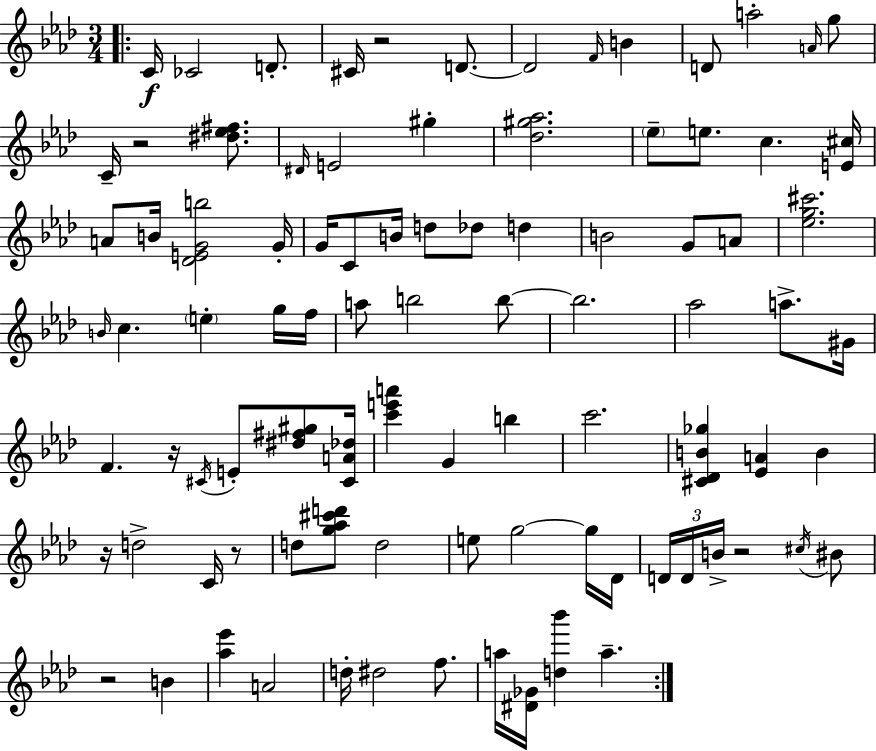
{
  \clef treble
  \numericTimeSignature
  \time 3/4
  \key f \minor
  \repeat volta 2 { \bar ".|:" c'16\f ces'2 d'8.-. | cis'16 r2 d'8.~ | d'2 \grace { f'16 } b'4 | d'8 a''2-. \grace { a'16 } g''8 | \break c'16-- r2 <dis'' ees'' fis''>8. | \grace { dis'16 } e'2 gis''4-. | <des'' gis'' aes''>2. | \parenthesize ees''8-- e''8. c''4. <e' cis''>16 | \break a'8 b'16 <des' e' g' b''>2 g'16-. | g'16 c'8 b'16 d''8 des''8 d''4 | b'2 g'8 a'8 | <ees'' g'' cis'''>2. | \break \grace { b'16 } c''4. \parenthesize e''4-. g''16 f''16 | a''8 b''2 b''8~ | b''2. | aes''2 a''8.-> gis'16 | \break f'4. r16 \acciaccatura { cis'16 } e'8-. <dis'' fis'' gis''>8 <cis' a' des''>16 | <c''' e''' a'''>4 g'4 b''4 | c'''2. | <cis' des' b' ges''>4 <ees' a'>4 b'4 | \break r16 d''2-> c'16 r8 | d''8 <g'' aes'' cis''' d'''>8 d''2 | e''8 g''2~ g''16 des'16 | \tuplet 3/2 { d'16 d'16 b'16-> } r2 \acciaccatura { cis''16 } bis'8 | \break r2 b'4 | <aes'' ees'''>4 a'2 | d''16-. dis''2 f''8. | a''16 <dis' ges'>16 <d'' bes'''>4 a''4.-- | \break }
}